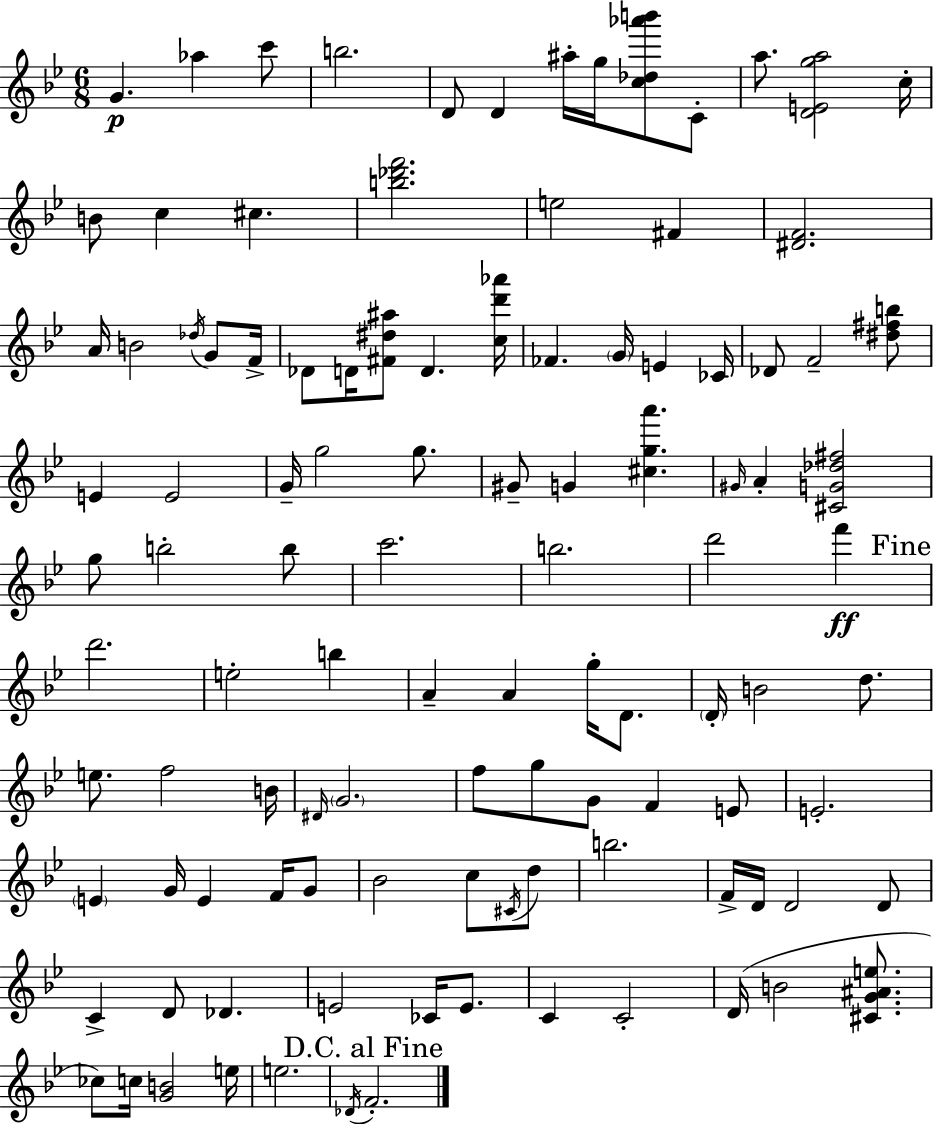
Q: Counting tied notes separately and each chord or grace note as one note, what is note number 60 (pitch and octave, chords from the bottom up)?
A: A4